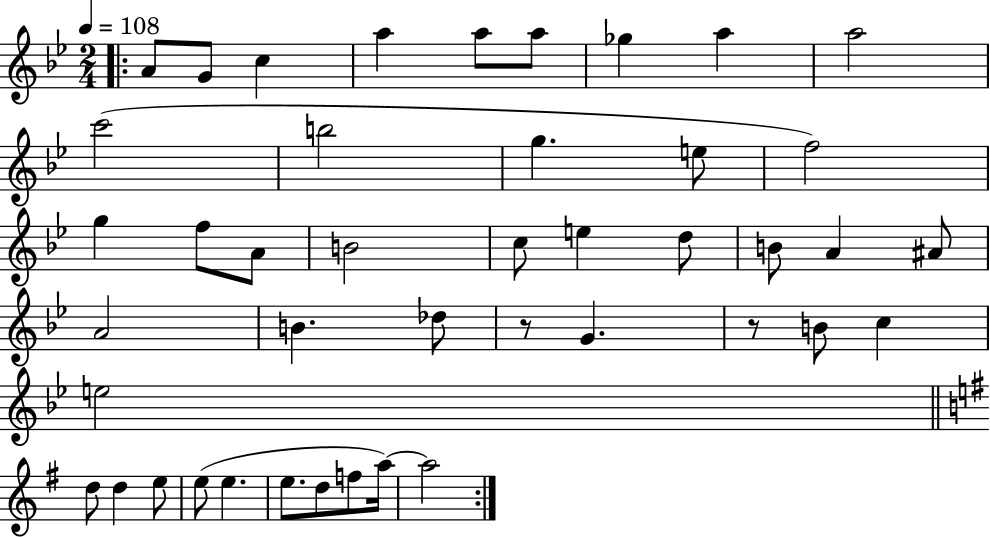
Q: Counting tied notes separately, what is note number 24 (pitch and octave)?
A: A#4